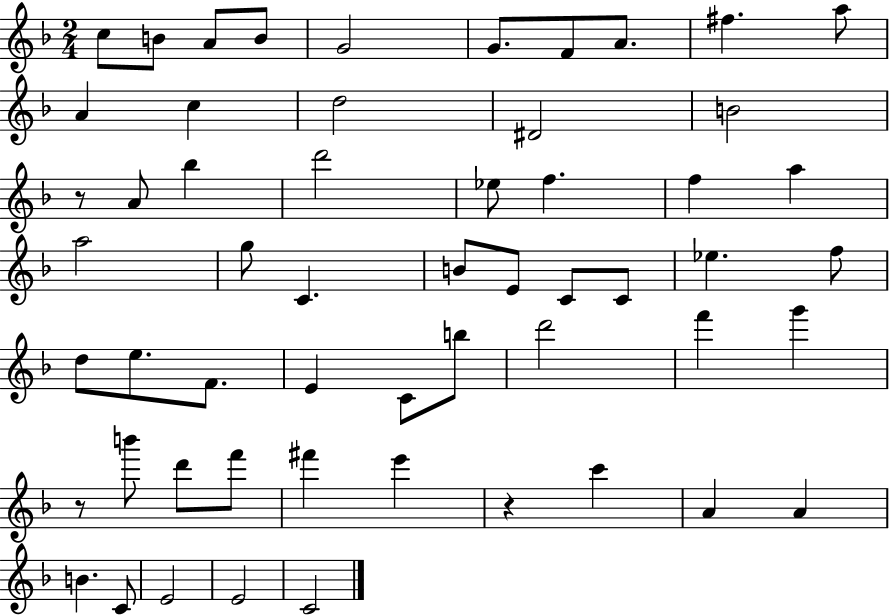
X:1
T:
M:2/4
L:1/8
K:F
c =B A =B | G4 | G3/2 F A3/2 | ^f3 a |
A2 c2 | d4 | ^D4 | =B4 |
z A b2 | d'4 | _e f3 | f2 a2 |
a4 | g C3 | =B E C C | _e3 f |
d e3/2 F3/2 | E2 C =b | d'4 | f'2 g'2 |
z =b' d' f' | ^f'2 e'2 | z2 c'2 | A2 A2 |
=B3 C | E4 | E4 | C4 |]